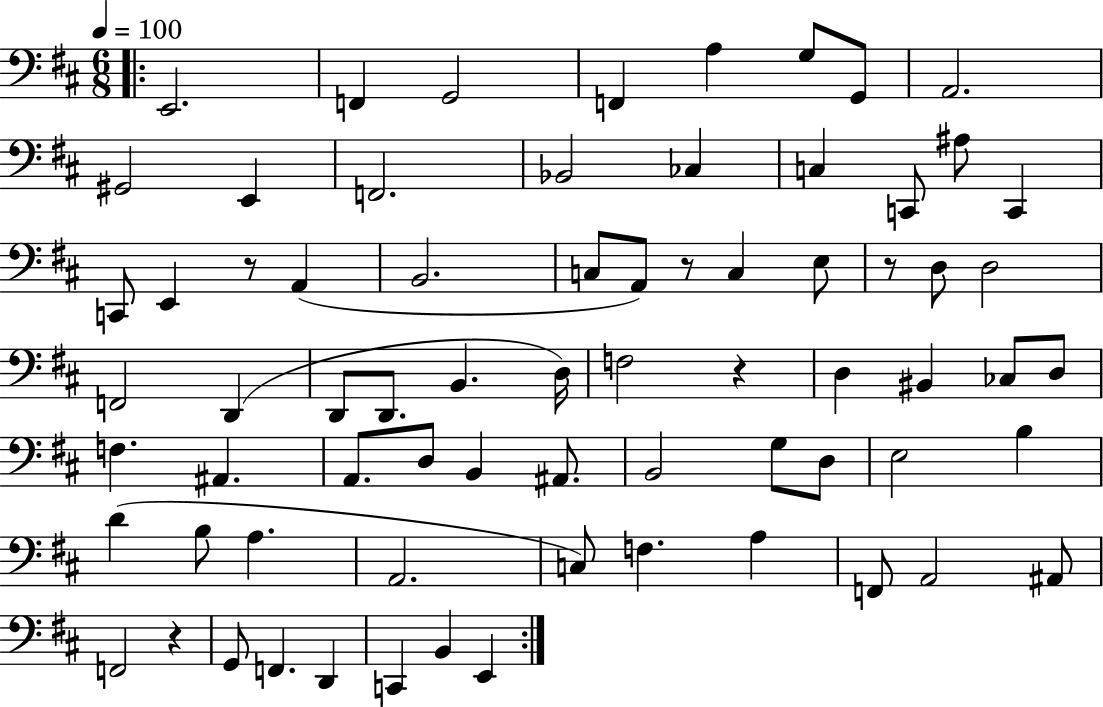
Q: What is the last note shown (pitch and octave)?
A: E2